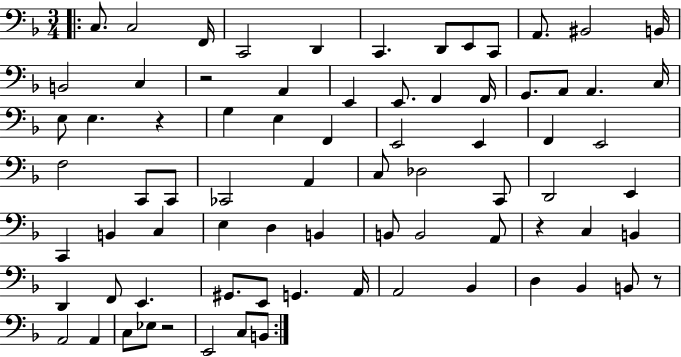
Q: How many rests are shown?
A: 5